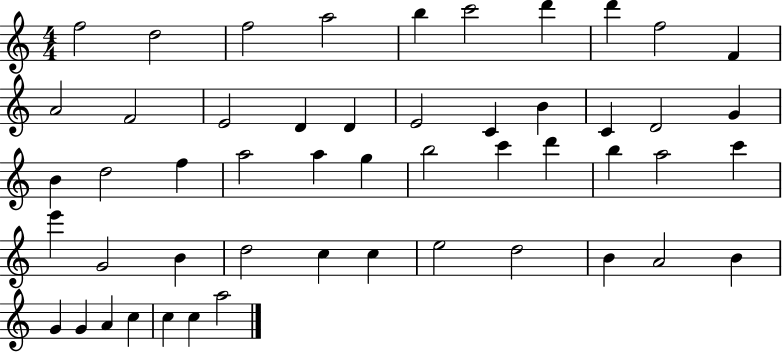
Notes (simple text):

F5/h D5/h F5/h A5/h B5/q C6/h D6/q D6/q F5/h F4/q A4/h F4/h E4/h D4/q D4/q E4/h C4/q B4/q C4/q D4/h G4/q B4/q D5/h F5/q A5/h A5/q G5/q B5/h C6/q D6/q B5/q A5/h C6/q E6/q G4/h B4/q D5/h C5/q C5/q E5/h D5/h B4/q A4/h B4/q G4/q G4/q A4/q C5/q C5/q C5/q A5/h